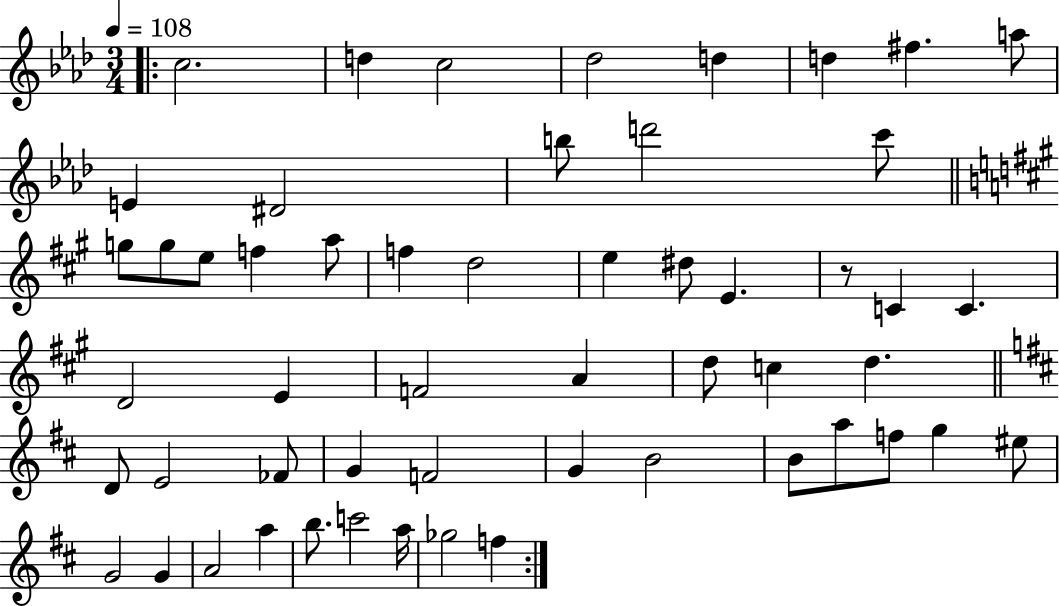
X:1
T:
M:3/4
L:1/8
Q:1/4=108
K:Ab
|: c6 | =d2 c4 | d4 =d2 | =d2 ^f3 =a |
=E2 ^D4 | =b =d'4 c' ||
K:A
=g =g e =f2 a | =f2 d4 | e2 ^d E3 | z =C2 =C3 |
D4 E2 | =F4 A2 | d =c2 d3 ||
K:D
D E4 _F | G2 =F4 | G2 B4 | B a =f g2 ^e |
G4 G2 | A4 a2 | b3/2 =c'4 a/2 | _g4 =f2 :|